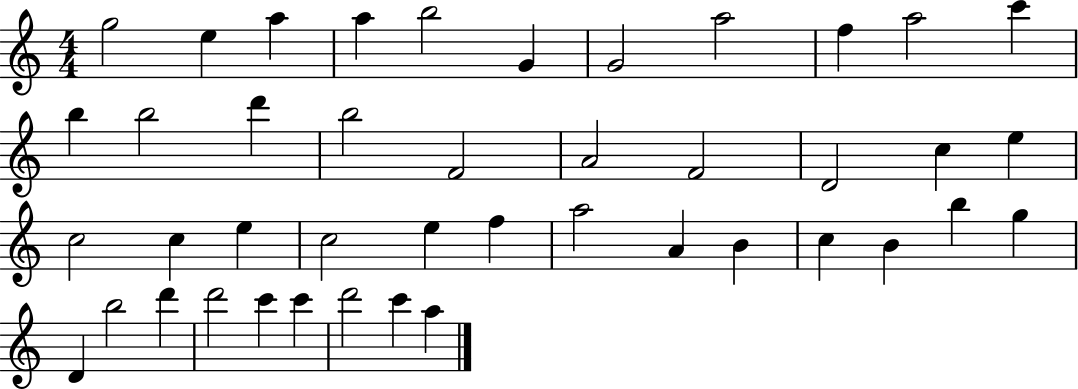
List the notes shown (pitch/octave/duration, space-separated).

G5/h E5/q A5/q A5/q B5/h G4/q G4/h A5/h F5/q A5/h C6/q B5/q B5/h D6/q B5/h F4/h A4/h F4/h D4/h C5/q E5/q C5/h C5/q E5/q C5/h E5/q F5/q A5/h A4/q B4/q C5/q B4/q B5/q G5/q D4/q B5/h D6/q D6/h C6/q C6/q D6/h C6/q A5/q